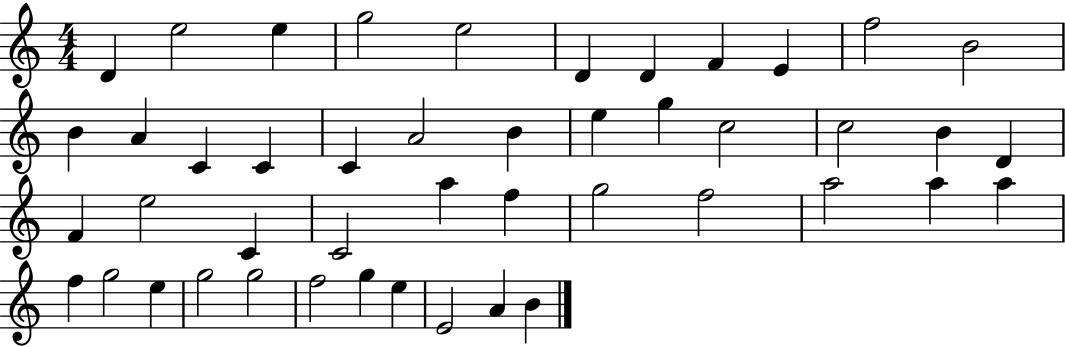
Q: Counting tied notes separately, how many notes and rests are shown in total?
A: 46